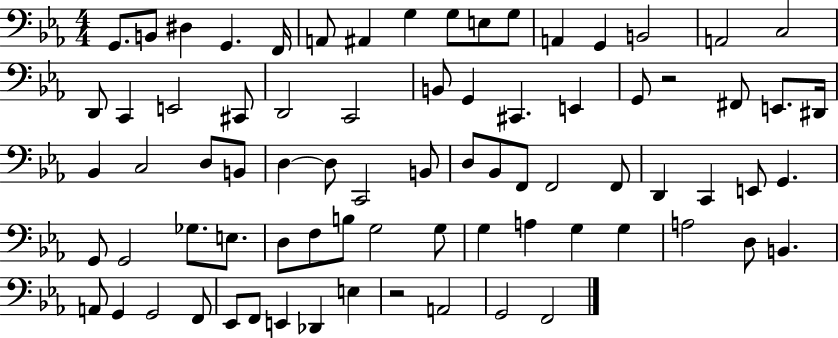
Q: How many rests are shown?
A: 2